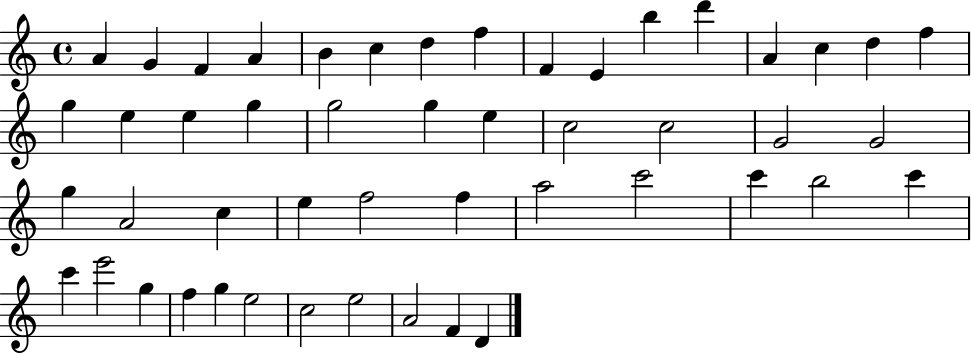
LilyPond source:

{
  \clef treble
  \time 4/4
  \defaultTimeSignature
  \key c \major
  a'4 g'4 f'4 a'4 | b'4 c''4 d''4 f''4 | f'4 e'4 b''4 d'''4 | a'4 c''4 d''4 f''4 | \break g''4 e''4 e''4 g''4 | g''2 g''4 e''4 | c''2 c''2 | g'2 g'2 | \break g''4 a'2 c''4 | e''4 f''2 f''4 | a''2 c'''2 | c'''4 b''2 c'''4 | \break c'''4 e'''2 g''4 | f''4 g''4 e''2 | c''2 e''2 | a'2 f'4 d'4 | \break \bar "|."
}